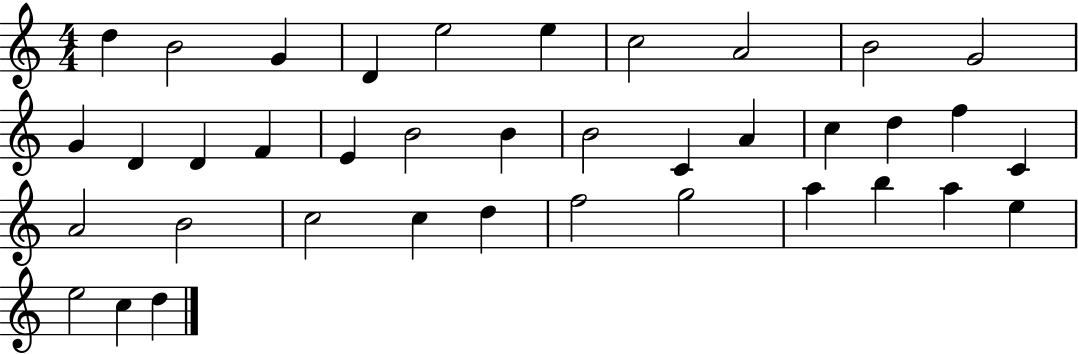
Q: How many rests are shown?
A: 0